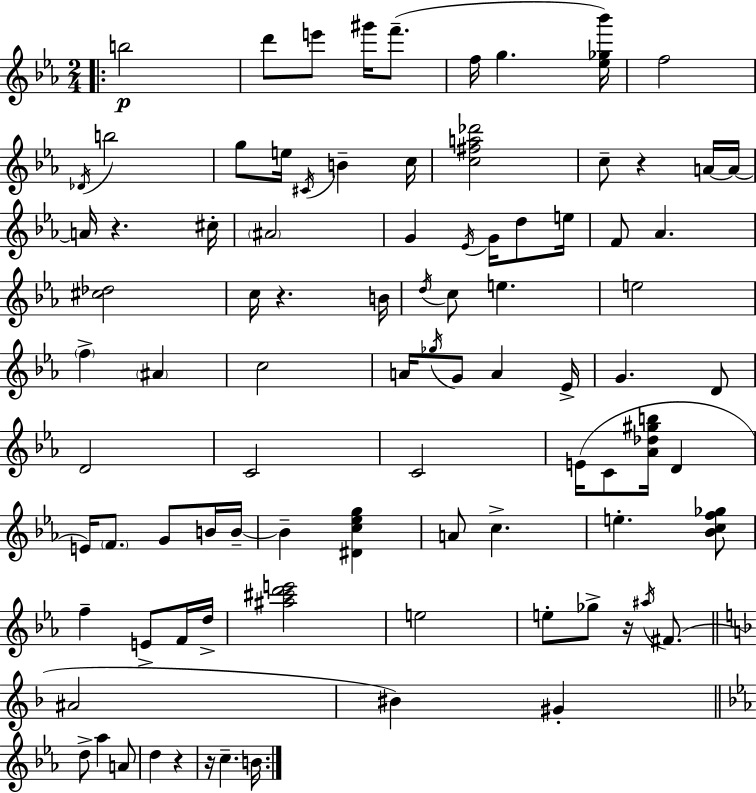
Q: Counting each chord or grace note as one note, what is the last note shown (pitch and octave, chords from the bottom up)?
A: B4